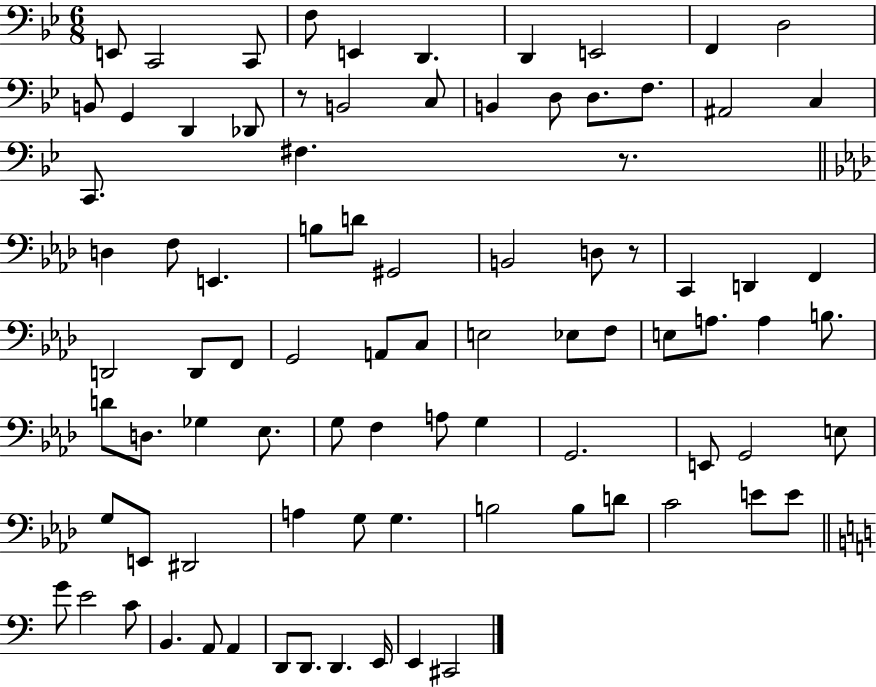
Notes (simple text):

E2/e C2/h C2/e F3/e E2/q D2/q. D2/q E2/h F2/q D3/h B2/e G2/q D2/q Db2/e R/e B2/h C3/e B2/q D3/e D3/e. F3/e. A#2/h C3/q C2/e. F#3/q. R/e. D3/q F3/e E2/q. B3/e D4/e G#2/h B2/h D3/e R/e C2/q D2/q F2/q D2/h D2/e F2/e G2/h A2/e C3/e E3/h Eb3/e F3/e E3/e A3/e. A3/q B3/e. D4/e D3/e. Gb3/q Eb3/e. G3/e F3/q A3/e G3/q G2/h. E2/e G2/h E3/e G3/e E2/e D#2/h A3/q G3/e G3/q. B3/h B3/e D4/e C4/h E4/e E4/e G4/e E4/h C4/e B2/q. A2/e A2/q D2/e D2/e. D2/q. E2/s E2/q C#2/h